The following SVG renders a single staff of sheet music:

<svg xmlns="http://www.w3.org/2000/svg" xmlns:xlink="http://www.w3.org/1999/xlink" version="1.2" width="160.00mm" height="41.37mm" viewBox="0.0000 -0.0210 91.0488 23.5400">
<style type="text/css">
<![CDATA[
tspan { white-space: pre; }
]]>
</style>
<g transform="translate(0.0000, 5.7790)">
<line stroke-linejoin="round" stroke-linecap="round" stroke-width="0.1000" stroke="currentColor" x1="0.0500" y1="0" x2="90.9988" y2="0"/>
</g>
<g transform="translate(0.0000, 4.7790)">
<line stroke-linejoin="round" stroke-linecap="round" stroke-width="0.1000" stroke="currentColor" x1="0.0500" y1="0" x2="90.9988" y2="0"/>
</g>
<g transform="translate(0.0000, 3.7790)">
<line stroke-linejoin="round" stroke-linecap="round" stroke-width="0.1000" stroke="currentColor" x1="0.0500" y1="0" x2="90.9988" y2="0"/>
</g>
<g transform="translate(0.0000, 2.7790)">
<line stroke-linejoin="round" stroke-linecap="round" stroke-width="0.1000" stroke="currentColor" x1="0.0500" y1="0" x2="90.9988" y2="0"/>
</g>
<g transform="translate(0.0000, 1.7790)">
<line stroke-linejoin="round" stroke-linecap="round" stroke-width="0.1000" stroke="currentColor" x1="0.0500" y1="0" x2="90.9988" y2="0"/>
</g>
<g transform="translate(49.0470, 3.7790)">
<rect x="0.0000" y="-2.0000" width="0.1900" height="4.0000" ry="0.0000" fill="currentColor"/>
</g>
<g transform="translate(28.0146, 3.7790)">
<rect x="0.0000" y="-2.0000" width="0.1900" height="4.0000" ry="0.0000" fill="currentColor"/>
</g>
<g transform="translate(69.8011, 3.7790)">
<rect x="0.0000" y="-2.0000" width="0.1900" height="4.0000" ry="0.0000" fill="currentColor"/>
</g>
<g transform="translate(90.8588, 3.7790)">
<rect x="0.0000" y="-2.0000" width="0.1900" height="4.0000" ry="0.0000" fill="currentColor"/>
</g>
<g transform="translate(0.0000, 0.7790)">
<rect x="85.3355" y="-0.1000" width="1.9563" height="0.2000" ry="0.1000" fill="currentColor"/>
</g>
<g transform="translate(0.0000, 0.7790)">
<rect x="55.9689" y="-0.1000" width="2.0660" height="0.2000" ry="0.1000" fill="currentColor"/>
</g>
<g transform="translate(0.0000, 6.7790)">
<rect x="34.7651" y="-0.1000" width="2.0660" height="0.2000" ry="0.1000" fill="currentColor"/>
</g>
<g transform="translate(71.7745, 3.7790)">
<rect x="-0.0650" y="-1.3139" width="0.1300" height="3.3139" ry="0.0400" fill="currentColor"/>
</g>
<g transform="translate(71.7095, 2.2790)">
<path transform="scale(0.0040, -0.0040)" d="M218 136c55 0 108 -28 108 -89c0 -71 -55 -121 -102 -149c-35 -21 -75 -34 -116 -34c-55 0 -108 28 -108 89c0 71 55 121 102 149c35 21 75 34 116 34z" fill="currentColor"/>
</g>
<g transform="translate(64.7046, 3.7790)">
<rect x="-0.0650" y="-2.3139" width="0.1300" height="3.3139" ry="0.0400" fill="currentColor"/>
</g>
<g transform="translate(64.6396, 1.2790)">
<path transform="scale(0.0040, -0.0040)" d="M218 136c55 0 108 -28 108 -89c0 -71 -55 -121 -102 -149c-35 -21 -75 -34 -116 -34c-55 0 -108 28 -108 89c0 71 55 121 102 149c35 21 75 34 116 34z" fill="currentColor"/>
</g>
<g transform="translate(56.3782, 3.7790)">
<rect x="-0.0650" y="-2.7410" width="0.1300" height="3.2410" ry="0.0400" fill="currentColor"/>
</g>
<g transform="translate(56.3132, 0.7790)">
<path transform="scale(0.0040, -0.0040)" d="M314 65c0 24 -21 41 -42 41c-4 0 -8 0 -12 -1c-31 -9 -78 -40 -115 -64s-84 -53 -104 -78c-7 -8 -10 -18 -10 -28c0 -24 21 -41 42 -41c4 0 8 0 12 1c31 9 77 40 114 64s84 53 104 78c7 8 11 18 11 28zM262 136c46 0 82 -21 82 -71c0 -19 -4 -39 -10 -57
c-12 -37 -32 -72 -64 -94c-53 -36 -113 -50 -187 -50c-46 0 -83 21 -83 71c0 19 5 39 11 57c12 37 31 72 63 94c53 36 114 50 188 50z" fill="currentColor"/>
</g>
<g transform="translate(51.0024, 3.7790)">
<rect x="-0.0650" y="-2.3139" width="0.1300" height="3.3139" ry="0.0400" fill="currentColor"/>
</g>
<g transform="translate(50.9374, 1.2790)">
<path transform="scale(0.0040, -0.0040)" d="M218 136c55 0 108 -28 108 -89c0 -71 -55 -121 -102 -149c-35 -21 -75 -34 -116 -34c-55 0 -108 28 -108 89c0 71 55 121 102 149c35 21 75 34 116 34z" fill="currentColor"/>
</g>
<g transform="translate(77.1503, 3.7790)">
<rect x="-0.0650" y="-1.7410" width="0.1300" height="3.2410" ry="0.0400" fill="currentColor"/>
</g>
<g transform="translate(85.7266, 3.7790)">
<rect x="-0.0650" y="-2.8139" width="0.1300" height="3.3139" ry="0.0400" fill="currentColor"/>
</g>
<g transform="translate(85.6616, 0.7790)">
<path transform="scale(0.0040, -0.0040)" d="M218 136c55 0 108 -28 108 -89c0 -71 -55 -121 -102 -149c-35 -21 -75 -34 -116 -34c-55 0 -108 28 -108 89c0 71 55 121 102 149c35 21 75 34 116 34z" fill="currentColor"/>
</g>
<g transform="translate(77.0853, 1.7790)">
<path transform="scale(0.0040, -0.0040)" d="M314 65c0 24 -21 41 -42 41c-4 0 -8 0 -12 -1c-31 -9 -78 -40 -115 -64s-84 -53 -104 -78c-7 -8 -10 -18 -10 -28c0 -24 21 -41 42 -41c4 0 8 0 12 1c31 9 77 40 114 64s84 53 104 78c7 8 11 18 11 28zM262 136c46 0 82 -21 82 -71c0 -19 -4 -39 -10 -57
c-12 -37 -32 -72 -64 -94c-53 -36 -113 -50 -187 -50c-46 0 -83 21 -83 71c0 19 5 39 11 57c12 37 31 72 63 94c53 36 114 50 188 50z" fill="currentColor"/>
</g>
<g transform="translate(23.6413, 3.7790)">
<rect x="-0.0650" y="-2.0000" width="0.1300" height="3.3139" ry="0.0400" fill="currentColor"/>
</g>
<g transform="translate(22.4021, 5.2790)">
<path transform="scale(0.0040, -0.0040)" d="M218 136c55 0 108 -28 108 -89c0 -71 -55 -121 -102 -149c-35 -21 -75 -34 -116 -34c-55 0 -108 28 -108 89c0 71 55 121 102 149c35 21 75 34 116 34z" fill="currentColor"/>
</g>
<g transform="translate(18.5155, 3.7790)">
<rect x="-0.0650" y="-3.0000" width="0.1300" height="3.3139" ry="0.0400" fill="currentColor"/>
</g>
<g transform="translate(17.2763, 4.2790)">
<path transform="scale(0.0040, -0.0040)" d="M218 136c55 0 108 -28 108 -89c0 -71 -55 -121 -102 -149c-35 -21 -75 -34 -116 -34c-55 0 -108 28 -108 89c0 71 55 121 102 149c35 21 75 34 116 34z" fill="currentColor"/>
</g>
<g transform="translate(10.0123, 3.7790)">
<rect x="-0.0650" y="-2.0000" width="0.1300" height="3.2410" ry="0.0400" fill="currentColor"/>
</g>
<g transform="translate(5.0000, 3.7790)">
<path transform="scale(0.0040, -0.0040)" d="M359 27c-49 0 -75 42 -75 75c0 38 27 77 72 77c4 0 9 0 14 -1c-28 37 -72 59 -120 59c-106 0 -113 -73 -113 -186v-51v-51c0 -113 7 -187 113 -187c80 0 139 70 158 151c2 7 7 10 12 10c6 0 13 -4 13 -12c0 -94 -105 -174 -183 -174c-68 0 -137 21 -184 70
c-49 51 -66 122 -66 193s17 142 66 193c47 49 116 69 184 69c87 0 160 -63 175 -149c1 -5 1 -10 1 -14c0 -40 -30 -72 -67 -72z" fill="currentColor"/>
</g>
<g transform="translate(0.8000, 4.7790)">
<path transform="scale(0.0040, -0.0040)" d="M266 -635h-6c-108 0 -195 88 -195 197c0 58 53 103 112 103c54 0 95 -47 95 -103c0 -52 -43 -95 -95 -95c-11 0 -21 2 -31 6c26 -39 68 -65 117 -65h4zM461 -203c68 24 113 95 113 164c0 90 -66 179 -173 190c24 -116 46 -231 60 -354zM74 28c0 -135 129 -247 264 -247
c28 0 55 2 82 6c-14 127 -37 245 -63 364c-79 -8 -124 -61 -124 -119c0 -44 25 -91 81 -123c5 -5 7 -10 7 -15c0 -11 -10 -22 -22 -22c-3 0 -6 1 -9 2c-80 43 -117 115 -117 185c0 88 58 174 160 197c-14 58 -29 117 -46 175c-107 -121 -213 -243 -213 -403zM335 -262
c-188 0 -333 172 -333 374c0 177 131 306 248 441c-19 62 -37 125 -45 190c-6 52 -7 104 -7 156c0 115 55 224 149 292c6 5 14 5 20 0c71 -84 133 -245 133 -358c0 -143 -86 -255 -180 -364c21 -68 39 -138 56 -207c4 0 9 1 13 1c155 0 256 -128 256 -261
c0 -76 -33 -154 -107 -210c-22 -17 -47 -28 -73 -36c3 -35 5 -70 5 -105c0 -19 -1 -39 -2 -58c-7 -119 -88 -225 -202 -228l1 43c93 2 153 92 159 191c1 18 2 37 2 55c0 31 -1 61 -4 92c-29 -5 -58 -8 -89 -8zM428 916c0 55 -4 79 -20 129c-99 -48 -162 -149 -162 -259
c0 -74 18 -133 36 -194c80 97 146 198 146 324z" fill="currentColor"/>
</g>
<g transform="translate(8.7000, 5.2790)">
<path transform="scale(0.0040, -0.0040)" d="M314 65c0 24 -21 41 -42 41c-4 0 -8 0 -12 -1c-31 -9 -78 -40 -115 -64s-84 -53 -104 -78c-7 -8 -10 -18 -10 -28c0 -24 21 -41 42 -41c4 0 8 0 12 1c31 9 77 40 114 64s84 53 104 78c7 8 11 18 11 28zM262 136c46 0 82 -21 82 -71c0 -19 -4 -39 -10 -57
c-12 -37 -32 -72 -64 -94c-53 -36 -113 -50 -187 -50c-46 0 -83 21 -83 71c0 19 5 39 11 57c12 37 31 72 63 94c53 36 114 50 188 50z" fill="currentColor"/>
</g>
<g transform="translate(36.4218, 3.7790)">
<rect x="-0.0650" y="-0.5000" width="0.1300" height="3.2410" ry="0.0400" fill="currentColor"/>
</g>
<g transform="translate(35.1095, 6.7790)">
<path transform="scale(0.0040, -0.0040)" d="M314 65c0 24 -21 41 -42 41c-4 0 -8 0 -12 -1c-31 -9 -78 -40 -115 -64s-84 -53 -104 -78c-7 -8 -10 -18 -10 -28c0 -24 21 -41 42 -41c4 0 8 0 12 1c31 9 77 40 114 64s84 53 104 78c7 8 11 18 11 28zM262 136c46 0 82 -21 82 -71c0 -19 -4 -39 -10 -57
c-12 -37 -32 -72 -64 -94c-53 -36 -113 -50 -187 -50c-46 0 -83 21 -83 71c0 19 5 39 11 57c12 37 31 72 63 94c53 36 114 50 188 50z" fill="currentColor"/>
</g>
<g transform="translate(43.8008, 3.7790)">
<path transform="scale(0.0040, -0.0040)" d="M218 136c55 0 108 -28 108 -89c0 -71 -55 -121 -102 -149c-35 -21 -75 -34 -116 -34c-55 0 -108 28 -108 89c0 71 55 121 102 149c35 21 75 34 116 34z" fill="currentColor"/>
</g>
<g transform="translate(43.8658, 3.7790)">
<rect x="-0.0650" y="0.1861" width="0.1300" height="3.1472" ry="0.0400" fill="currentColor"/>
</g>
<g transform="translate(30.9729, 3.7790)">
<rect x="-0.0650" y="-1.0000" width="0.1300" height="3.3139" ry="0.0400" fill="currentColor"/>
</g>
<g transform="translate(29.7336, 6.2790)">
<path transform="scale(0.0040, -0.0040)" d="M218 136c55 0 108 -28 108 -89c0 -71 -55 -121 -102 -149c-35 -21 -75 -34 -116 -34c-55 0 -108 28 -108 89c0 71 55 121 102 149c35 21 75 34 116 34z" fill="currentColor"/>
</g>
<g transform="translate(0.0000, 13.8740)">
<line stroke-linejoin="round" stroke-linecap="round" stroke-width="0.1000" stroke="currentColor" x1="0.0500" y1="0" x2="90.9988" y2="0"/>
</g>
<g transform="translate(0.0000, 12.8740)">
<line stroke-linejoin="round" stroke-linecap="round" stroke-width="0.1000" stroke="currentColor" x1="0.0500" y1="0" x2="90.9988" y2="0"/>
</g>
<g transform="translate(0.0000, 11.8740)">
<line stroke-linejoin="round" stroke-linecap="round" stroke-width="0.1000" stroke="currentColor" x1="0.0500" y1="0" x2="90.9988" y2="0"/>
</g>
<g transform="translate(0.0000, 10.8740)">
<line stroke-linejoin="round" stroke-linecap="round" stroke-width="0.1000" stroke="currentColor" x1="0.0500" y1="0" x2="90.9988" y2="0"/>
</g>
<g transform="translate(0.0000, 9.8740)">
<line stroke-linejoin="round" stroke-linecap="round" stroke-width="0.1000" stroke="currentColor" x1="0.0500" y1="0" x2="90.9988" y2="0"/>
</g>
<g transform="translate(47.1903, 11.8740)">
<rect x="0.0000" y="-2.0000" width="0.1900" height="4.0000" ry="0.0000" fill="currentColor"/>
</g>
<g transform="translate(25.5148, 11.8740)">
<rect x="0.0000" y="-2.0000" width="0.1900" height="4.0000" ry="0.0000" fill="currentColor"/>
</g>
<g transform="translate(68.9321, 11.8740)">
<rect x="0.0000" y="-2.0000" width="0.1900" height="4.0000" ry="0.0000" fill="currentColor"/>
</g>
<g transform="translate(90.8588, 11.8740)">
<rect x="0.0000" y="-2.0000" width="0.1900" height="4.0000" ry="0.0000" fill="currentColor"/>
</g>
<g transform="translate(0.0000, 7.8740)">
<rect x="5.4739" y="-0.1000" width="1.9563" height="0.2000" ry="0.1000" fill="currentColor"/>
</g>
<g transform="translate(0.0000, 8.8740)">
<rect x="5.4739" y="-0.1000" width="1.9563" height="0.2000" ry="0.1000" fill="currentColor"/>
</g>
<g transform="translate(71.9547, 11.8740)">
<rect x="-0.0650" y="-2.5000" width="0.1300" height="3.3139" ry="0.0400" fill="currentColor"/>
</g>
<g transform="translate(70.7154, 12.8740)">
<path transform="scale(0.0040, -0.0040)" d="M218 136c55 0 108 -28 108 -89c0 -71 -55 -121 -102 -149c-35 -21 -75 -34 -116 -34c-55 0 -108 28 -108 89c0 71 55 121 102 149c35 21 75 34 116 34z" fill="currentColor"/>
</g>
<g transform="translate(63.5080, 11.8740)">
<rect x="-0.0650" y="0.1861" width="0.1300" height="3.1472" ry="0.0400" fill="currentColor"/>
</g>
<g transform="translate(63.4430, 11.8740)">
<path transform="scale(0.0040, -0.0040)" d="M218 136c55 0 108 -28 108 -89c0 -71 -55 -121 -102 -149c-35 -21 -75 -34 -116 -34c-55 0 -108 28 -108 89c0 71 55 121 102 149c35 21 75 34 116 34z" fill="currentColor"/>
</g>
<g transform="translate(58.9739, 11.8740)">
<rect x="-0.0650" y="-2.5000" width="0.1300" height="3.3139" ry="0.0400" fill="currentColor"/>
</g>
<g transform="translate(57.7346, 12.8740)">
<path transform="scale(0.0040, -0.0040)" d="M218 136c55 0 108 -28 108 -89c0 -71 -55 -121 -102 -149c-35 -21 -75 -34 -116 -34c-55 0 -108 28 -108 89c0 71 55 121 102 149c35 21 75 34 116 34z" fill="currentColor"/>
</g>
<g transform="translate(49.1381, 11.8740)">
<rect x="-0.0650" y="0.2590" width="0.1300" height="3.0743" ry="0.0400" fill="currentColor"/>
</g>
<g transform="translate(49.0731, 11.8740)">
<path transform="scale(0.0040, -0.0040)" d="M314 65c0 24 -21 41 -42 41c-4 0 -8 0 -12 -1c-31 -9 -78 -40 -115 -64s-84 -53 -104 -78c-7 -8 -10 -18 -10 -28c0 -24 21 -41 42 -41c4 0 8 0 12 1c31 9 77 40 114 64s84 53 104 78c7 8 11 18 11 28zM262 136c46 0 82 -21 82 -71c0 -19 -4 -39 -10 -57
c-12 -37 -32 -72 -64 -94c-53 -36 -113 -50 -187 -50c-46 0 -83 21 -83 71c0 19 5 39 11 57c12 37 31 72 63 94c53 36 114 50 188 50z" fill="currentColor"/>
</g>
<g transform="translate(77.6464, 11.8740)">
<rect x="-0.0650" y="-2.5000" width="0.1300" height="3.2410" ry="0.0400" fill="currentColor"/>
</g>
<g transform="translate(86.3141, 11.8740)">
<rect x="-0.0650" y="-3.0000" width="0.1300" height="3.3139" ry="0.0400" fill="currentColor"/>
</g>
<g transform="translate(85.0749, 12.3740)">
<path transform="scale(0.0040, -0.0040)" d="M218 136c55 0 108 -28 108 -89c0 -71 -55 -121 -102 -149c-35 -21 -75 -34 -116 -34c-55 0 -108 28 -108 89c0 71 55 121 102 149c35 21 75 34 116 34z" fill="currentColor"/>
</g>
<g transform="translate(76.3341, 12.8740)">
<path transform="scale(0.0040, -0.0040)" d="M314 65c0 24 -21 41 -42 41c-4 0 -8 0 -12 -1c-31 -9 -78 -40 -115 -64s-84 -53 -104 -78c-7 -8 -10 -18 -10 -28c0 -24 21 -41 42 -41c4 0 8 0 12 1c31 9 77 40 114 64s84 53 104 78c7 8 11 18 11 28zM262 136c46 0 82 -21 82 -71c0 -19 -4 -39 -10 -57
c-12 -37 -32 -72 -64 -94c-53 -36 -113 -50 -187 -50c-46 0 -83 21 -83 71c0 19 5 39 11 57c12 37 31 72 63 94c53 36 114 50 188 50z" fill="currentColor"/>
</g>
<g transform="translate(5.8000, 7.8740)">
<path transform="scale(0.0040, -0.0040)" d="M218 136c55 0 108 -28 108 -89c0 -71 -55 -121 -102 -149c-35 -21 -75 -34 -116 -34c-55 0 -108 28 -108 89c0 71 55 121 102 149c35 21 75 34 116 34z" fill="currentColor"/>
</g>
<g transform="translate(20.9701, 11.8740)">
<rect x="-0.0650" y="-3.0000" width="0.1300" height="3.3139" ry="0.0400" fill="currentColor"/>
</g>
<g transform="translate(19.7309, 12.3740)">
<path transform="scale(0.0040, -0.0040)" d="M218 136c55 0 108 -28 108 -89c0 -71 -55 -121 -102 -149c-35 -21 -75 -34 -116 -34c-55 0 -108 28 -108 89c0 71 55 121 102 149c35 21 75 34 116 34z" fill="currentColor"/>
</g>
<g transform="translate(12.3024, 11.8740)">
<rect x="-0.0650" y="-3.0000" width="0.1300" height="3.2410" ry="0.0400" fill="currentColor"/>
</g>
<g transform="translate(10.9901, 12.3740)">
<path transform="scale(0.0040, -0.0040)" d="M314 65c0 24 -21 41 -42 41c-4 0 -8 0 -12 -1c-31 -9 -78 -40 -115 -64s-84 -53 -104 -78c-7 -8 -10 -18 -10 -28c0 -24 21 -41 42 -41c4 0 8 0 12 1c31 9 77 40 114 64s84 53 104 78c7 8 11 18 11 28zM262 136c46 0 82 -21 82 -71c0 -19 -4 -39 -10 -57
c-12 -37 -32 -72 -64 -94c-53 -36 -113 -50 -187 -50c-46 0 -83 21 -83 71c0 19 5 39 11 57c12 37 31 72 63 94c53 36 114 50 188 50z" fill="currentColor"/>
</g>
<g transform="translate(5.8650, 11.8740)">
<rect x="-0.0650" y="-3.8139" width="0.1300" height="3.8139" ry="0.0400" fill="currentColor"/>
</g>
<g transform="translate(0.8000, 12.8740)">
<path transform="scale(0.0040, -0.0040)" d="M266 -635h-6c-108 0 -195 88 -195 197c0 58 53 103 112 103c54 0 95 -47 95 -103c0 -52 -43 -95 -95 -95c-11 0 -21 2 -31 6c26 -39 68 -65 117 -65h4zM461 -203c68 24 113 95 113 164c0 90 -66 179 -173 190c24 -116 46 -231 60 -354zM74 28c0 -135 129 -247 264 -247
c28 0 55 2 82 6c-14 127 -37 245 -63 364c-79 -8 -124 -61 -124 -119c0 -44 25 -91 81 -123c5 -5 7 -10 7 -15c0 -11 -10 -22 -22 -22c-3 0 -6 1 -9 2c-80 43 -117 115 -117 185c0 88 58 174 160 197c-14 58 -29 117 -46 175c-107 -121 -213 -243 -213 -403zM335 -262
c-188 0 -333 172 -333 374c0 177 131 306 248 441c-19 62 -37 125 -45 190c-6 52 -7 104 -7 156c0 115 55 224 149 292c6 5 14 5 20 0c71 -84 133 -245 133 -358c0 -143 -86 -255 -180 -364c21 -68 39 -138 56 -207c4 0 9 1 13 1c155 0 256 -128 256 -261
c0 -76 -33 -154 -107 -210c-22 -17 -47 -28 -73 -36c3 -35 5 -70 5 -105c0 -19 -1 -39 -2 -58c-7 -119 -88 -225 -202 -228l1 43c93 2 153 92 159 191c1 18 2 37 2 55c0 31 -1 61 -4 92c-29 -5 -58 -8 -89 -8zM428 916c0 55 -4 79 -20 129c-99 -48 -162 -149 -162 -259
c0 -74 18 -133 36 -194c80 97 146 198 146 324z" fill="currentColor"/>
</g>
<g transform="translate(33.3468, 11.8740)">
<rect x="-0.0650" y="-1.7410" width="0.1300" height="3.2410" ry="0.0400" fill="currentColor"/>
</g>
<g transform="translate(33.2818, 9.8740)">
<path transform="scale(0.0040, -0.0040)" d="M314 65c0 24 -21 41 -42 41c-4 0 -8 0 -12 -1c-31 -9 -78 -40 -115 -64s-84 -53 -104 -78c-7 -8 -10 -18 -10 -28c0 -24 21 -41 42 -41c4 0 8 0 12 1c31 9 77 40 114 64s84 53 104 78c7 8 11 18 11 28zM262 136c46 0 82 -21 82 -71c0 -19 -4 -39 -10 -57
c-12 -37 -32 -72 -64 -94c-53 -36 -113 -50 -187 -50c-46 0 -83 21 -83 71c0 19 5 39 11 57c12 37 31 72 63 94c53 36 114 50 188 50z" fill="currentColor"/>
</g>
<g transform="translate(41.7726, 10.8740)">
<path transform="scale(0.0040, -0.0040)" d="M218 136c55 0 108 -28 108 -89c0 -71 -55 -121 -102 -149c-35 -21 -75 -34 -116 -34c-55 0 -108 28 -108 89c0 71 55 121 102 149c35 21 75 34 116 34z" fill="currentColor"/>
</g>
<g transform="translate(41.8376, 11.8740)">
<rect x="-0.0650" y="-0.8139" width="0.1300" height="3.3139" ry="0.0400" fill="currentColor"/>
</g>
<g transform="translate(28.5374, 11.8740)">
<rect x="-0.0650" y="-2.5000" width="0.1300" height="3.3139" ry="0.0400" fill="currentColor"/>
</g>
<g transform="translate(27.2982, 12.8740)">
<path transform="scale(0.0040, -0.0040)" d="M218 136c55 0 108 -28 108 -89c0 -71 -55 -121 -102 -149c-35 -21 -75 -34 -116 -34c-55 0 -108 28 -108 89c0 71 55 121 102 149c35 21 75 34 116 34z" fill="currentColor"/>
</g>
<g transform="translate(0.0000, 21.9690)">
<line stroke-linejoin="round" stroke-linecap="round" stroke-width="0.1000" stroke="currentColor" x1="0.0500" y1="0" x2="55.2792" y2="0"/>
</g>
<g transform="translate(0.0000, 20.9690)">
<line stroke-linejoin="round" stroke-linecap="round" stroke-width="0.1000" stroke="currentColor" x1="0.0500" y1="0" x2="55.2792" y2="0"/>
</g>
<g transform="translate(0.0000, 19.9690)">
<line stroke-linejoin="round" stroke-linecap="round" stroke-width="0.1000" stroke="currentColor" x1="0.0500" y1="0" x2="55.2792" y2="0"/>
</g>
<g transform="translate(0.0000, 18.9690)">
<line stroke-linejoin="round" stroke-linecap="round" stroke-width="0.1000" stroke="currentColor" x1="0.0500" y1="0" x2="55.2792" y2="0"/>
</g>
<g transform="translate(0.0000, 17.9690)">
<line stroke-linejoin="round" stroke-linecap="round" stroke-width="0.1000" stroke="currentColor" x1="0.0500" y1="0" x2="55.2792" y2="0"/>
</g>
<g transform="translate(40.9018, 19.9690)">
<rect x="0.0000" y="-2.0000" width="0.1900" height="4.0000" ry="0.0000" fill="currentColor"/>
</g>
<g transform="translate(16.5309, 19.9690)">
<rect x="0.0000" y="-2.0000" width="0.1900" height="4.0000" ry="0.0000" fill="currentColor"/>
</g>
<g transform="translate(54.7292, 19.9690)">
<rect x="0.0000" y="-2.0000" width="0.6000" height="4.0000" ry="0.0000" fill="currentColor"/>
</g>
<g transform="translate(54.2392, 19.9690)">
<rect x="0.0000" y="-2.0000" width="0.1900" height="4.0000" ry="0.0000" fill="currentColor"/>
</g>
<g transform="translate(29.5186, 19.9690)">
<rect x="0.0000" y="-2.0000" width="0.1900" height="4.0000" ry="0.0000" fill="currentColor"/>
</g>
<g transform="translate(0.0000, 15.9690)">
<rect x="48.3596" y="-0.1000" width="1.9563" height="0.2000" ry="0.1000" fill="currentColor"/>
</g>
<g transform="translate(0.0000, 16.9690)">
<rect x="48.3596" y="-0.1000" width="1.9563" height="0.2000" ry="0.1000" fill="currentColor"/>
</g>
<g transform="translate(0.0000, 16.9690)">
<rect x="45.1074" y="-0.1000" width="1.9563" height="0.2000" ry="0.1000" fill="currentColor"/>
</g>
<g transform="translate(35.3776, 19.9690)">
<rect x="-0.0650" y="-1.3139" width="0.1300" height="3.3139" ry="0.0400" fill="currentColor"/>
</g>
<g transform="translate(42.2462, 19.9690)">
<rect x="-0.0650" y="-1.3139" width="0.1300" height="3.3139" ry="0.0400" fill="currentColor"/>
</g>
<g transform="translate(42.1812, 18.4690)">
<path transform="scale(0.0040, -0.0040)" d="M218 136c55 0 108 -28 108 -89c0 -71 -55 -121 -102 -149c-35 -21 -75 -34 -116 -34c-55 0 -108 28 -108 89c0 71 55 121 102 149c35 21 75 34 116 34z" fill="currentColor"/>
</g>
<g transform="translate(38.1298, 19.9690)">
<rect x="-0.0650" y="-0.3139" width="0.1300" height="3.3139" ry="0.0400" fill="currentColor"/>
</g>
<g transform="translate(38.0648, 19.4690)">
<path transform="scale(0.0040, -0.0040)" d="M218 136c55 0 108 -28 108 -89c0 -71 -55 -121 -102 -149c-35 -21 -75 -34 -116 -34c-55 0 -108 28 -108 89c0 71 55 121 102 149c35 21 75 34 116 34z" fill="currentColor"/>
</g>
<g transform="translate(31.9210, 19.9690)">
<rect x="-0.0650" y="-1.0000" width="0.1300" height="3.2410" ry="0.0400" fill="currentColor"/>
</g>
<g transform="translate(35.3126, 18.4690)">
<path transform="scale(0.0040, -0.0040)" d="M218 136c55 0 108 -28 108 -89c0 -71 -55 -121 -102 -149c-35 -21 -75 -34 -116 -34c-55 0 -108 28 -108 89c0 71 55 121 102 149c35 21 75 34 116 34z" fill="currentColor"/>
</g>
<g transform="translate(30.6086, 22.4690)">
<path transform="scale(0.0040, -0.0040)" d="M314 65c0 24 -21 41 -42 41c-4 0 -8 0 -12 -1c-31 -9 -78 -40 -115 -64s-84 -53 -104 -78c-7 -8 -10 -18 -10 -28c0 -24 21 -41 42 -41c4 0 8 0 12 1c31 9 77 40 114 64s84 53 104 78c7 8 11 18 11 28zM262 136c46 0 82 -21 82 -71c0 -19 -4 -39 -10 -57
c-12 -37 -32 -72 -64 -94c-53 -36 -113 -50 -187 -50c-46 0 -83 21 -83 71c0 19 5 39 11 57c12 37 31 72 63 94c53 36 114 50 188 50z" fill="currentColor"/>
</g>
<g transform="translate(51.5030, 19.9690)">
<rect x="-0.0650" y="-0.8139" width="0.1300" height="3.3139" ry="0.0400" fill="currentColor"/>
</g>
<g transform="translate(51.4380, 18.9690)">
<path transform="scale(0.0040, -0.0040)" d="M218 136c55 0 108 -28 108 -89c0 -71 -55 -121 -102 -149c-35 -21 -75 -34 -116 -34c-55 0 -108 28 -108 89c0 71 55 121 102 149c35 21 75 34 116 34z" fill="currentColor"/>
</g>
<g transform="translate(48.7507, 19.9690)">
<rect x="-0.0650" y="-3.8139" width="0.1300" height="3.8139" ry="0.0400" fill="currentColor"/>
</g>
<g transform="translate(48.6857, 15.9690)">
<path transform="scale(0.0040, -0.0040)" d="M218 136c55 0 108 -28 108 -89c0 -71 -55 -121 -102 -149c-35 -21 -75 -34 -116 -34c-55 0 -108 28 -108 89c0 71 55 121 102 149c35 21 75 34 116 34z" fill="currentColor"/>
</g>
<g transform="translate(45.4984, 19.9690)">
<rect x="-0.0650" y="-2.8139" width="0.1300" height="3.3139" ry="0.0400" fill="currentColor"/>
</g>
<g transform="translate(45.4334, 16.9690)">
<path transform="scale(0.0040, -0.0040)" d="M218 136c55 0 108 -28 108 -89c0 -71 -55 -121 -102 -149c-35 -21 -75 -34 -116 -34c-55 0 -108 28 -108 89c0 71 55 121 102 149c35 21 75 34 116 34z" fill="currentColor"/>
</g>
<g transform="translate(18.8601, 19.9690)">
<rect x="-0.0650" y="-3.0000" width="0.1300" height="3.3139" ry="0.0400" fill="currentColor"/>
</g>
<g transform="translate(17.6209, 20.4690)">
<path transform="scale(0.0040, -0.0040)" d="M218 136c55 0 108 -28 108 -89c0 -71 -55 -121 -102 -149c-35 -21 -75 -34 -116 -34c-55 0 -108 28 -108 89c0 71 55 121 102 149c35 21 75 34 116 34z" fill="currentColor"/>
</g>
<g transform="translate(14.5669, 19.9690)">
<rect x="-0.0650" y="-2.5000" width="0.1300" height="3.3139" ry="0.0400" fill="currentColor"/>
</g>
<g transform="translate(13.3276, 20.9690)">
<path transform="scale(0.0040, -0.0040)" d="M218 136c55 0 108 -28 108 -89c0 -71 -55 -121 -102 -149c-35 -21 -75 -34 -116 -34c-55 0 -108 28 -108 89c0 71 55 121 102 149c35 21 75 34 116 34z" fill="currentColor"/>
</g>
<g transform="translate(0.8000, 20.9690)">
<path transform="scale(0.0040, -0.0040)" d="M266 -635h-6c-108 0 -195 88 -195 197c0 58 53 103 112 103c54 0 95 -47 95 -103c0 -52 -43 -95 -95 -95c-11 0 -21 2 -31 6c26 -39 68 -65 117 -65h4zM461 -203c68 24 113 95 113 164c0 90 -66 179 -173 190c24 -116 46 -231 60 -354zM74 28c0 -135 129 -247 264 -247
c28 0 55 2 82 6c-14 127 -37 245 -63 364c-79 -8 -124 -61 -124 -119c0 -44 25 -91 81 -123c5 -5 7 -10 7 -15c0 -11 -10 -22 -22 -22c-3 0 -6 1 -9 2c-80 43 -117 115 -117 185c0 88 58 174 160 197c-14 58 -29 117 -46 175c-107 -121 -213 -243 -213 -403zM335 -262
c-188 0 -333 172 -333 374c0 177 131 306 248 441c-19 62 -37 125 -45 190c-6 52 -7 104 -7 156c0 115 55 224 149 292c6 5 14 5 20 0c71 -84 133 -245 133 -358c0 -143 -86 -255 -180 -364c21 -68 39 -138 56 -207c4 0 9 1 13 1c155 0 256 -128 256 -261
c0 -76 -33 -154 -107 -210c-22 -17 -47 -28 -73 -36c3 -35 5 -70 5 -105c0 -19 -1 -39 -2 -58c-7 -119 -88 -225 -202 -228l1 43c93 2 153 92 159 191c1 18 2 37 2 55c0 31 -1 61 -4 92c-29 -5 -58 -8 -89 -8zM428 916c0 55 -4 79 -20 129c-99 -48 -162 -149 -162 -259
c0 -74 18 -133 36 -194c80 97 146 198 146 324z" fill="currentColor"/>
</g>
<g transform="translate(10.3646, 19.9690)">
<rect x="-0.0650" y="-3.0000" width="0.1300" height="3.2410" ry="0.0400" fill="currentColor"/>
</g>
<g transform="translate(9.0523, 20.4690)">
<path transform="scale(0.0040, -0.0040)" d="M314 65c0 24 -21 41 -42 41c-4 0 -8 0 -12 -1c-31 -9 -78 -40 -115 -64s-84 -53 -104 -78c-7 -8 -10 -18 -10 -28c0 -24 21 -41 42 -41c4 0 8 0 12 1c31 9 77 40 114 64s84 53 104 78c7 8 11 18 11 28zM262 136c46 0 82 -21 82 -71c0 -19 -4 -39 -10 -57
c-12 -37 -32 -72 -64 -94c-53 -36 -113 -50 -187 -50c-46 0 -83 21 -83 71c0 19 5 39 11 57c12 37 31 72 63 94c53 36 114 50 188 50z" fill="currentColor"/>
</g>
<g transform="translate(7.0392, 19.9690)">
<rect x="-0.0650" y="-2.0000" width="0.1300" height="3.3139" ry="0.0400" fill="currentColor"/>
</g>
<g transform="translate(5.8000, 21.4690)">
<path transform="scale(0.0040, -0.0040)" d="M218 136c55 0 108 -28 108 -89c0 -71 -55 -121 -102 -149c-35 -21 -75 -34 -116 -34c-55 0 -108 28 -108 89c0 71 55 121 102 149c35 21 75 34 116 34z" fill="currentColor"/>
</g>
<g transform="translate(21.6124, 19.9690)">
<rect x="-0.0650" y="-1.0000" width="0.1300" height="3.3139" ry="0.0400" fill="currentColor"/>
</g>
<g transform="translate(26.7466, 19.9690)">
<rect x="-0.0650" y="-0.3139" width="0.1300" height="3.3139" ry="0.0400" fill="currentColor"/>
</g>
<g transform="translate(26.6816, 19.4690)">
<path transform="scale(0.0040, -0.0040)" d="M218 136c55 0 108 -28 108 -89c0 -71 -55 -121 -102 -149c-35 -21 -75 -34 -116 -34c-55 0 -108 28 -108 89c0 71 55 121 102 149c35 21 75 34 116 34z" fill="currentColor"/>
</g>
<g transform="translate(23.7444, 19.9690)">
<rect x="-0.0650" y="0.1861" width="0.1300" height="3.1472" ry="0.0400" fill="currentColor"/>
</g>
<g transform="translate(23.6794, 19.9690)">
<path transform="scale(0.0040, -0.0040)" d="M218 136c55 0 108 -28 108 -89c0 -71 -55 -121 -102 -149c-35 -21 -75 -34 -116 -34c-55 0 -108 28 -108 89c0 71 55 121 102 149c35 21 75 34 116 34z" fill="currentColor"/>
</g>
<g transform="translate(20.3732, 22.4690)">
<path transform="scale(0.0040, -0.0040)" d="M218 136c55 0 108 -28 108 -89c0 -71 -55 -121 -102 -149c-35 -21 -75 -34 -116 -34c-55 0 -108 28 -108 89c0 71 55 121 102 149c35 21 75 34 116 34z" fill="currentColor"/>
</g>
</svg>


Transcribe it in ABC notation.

X:1
T:
M:C
L:1/8
K:C
F4 A2 F2 | D2 C4 B2 | g2 a4 g2 | e2 f4 a2 |
c'2 A4 A2 | G2 f4 d2 | B4 G2 B2 | G2 G4 A2 |
F2 A4 G2 | A2 D2 B2 c2 | D4 e2 c2 | e2 a2 c'2 d2 |]